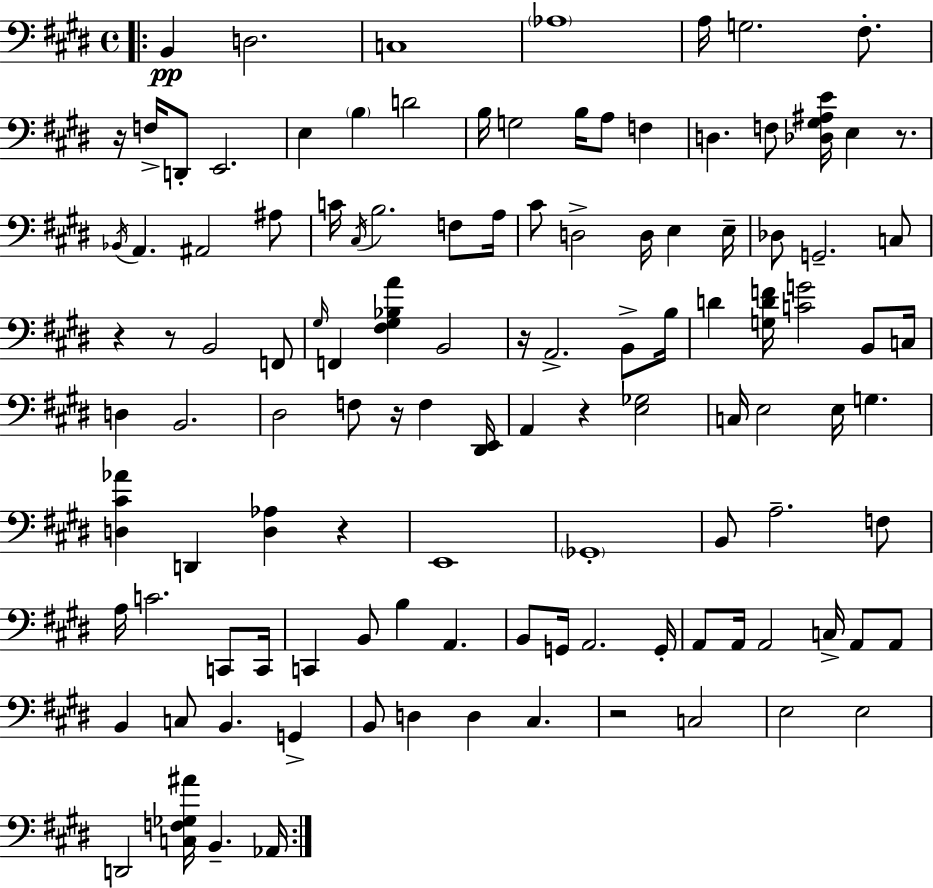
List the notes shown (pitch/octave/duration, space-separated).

B2/q D3/h. C3/w Ab3/w A3/s G3/h. F#3/e. R/s F3/s D2/e E2/h. E3/q B3/q D4/h B3/s G3/h B3/s A3/e F3/q D3/q. F3/e [Db3,G#3,A#3,E4]/s E3/q R/e. {Bb2/s} A2/q. A#2/h A#3/e C4/s {C#3/s} B3/h. F3/e A3/s C#4/e D3/h D3/s E3/q E3/s Db3/e G2/h. C3/e R/q R/e B2/h F2/e {G#3/s} F2/q [F#3,G#3,Bb3,A4]/q B2/h R/s A2/h. B2/e B3/s D4/q [G3,D4,F4]/s [C4,G4]/h B2/e C3/s D3/q B2/h. D#3/h F3/e R/s F3/q [D#2,E2]/s A2/q R/q [E3,Gb3]/h C3/s E3/h E3/s G3/q. [D3,C#4,Ab4]/q D2/q [D3,Ab3]/q R/q E2/w Gb2/w B2/e A3/h. F3/e A3/s C4/h. C2/e C2/s C2/q B2/e B3/q A2/q. B2/e G2/s A2/h. G2/s A2/e A2/s A2/h C3/s A2/e A2/e B2/q C3/e B2/q. G2/q B2/e D3/q D3/q C#3/q. R/h C3/h E3/h E3/h D2/h [C3,F3,Gb3,A#4]/s B2/q. Ab2/s